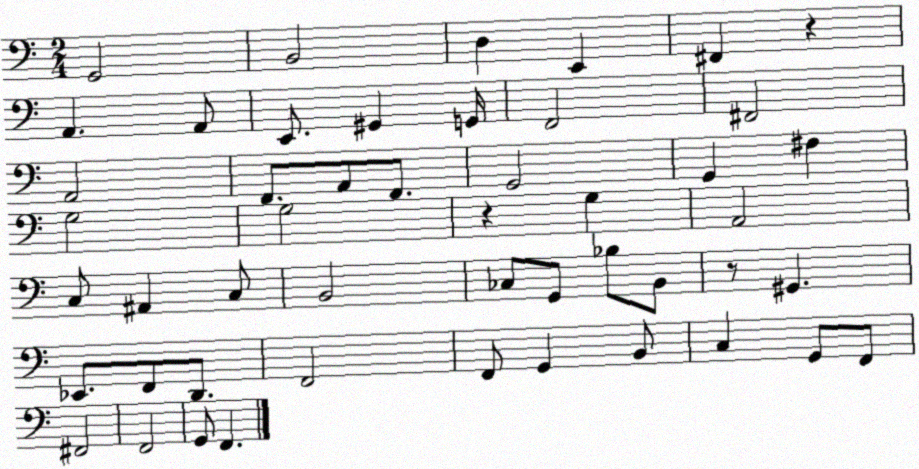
X:1
T:
M:2/4
L:1/8
K:C clef=bass
G,,4 | B,,4 | D,2 E,,2 | ^F,,2 z2 |
A,,3 A,, | E,,3/2 ^G,,2 =G,,/2 | F,,4 | ^F,,4 |
A,,4 | F,,3/2 A,, F,,3/2 | G,,4 | G,,2 ^F,2 |
G,4 | G,4 | z2 G,2 | A,,4 |
C, ^A,,2 C, | B,,4 | _C, G,, _B, =B,, | z ^G,,3 |
_E,,3/2 F,, D,,3/2 | F,,4 | F,, G,,2 B,, | C,2 G,, F,, |
^F,,4 | F,,4 | G,, F,,3 |]